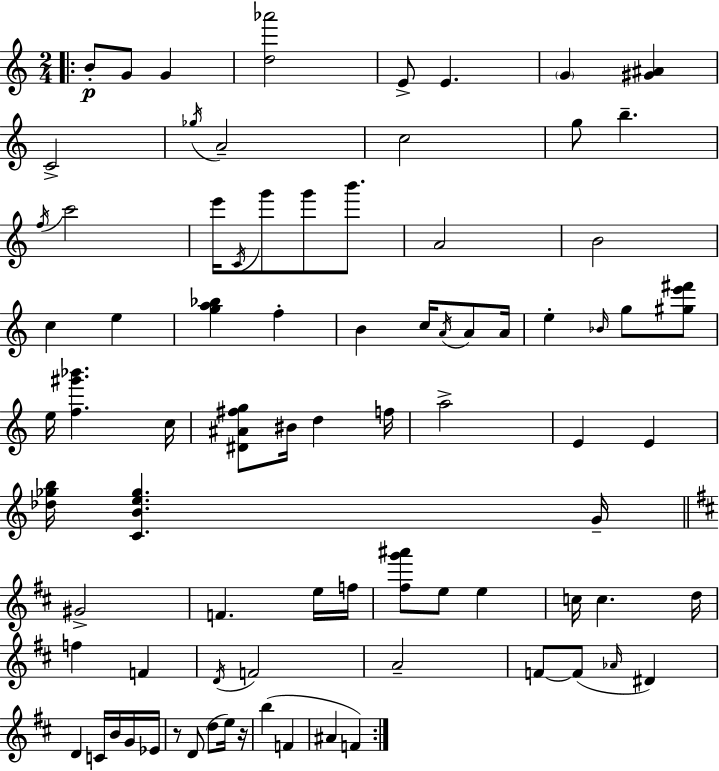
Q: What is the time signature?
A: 2/4